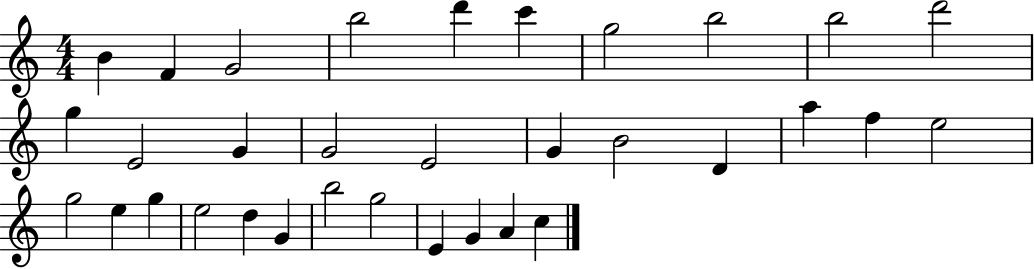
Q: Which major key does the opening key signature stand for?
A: C major